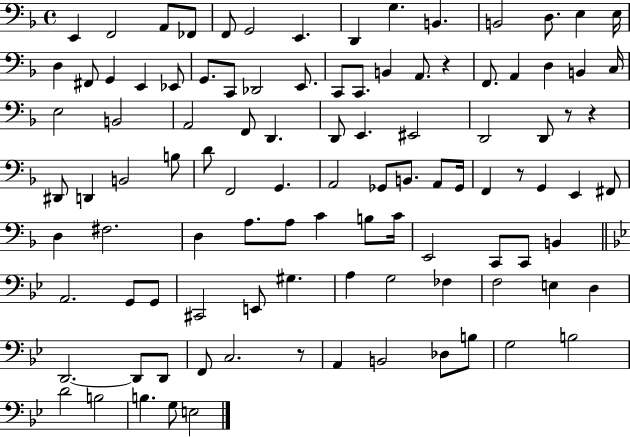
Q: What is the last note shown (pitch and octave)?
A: E3